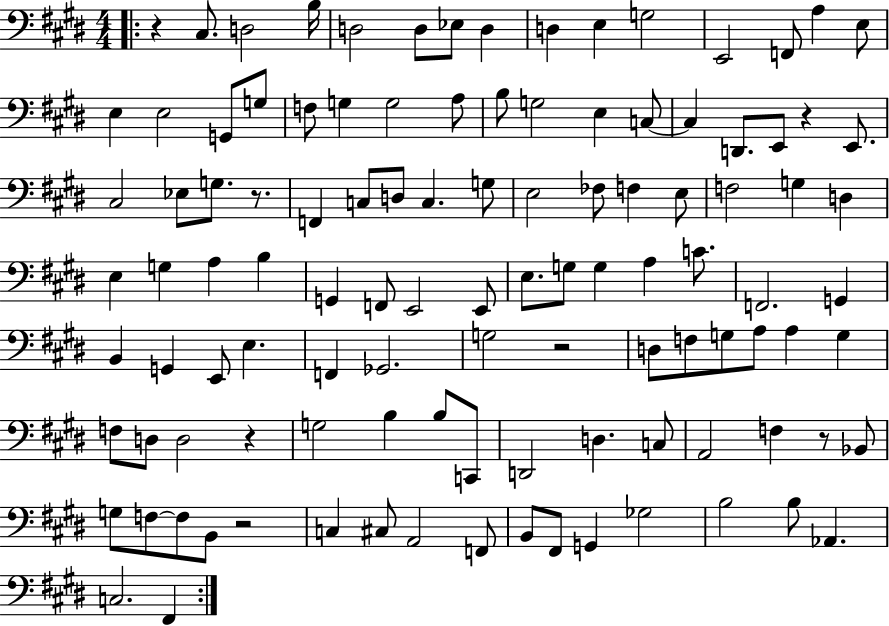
R/q C#3/e. D3/h B3/s D3/h D3/e Eb3/e D3/q D3/q E3/q G3/h E2/h F2/e A3/q E3/e E3/q E3/h G2/e G3/e F3/e G3/q G3/h A3/e B3/e G3/h E3/q C3/e C3/q D2/e. E2/e R/q E2/e. C#3/h Eb3/e G3/e. R/e. F2/q C3/e D3/e C3/q. G3/e E3/h Fb3/e F3/q E3/e F3/h G3/q D3/q E3/q G3/q A3/q B3/q G2/q F2/e E2/h E2/e E3/e. G3/e G3/q A3/q C4/e. F2/h. G2/q B2/q G2/q E2/e E3/q. F2/q Gb2/h. G3/h R/h D3/e F3/e G3/e A3/e A3/q G3/q F3/e D3/e D3/h R/q G3/h B3/q B3/e C2/e D2/h D3/q. C3/e A2/h F3/q R/e Bb2/e G3/e F3/e F3/e B2/e R/h C3/q C#3/e A2/h F2/e B2/e F#2/e G2/q Gb3/h B3/h B3/e Ab2/q. C3/h. F#2/q